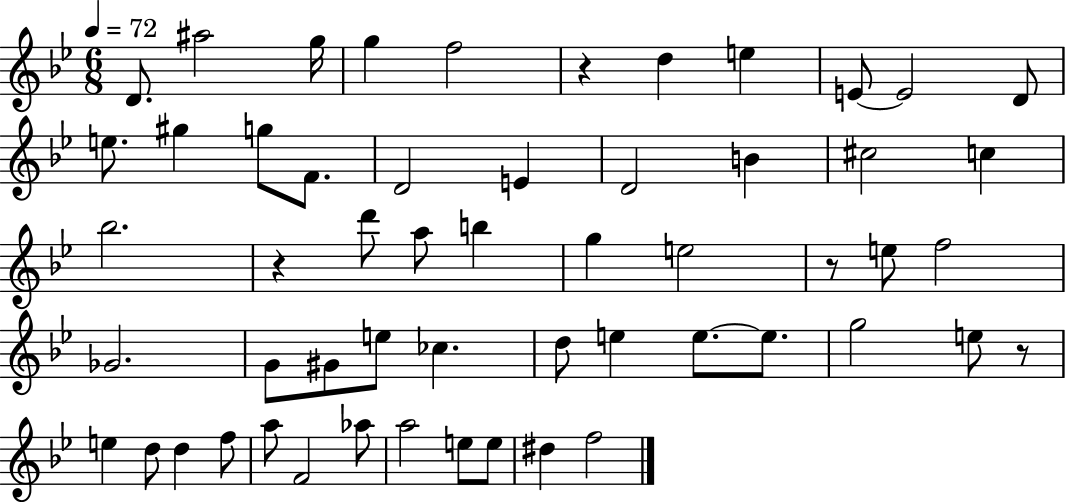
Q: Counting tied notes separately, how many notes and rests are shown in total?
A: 55